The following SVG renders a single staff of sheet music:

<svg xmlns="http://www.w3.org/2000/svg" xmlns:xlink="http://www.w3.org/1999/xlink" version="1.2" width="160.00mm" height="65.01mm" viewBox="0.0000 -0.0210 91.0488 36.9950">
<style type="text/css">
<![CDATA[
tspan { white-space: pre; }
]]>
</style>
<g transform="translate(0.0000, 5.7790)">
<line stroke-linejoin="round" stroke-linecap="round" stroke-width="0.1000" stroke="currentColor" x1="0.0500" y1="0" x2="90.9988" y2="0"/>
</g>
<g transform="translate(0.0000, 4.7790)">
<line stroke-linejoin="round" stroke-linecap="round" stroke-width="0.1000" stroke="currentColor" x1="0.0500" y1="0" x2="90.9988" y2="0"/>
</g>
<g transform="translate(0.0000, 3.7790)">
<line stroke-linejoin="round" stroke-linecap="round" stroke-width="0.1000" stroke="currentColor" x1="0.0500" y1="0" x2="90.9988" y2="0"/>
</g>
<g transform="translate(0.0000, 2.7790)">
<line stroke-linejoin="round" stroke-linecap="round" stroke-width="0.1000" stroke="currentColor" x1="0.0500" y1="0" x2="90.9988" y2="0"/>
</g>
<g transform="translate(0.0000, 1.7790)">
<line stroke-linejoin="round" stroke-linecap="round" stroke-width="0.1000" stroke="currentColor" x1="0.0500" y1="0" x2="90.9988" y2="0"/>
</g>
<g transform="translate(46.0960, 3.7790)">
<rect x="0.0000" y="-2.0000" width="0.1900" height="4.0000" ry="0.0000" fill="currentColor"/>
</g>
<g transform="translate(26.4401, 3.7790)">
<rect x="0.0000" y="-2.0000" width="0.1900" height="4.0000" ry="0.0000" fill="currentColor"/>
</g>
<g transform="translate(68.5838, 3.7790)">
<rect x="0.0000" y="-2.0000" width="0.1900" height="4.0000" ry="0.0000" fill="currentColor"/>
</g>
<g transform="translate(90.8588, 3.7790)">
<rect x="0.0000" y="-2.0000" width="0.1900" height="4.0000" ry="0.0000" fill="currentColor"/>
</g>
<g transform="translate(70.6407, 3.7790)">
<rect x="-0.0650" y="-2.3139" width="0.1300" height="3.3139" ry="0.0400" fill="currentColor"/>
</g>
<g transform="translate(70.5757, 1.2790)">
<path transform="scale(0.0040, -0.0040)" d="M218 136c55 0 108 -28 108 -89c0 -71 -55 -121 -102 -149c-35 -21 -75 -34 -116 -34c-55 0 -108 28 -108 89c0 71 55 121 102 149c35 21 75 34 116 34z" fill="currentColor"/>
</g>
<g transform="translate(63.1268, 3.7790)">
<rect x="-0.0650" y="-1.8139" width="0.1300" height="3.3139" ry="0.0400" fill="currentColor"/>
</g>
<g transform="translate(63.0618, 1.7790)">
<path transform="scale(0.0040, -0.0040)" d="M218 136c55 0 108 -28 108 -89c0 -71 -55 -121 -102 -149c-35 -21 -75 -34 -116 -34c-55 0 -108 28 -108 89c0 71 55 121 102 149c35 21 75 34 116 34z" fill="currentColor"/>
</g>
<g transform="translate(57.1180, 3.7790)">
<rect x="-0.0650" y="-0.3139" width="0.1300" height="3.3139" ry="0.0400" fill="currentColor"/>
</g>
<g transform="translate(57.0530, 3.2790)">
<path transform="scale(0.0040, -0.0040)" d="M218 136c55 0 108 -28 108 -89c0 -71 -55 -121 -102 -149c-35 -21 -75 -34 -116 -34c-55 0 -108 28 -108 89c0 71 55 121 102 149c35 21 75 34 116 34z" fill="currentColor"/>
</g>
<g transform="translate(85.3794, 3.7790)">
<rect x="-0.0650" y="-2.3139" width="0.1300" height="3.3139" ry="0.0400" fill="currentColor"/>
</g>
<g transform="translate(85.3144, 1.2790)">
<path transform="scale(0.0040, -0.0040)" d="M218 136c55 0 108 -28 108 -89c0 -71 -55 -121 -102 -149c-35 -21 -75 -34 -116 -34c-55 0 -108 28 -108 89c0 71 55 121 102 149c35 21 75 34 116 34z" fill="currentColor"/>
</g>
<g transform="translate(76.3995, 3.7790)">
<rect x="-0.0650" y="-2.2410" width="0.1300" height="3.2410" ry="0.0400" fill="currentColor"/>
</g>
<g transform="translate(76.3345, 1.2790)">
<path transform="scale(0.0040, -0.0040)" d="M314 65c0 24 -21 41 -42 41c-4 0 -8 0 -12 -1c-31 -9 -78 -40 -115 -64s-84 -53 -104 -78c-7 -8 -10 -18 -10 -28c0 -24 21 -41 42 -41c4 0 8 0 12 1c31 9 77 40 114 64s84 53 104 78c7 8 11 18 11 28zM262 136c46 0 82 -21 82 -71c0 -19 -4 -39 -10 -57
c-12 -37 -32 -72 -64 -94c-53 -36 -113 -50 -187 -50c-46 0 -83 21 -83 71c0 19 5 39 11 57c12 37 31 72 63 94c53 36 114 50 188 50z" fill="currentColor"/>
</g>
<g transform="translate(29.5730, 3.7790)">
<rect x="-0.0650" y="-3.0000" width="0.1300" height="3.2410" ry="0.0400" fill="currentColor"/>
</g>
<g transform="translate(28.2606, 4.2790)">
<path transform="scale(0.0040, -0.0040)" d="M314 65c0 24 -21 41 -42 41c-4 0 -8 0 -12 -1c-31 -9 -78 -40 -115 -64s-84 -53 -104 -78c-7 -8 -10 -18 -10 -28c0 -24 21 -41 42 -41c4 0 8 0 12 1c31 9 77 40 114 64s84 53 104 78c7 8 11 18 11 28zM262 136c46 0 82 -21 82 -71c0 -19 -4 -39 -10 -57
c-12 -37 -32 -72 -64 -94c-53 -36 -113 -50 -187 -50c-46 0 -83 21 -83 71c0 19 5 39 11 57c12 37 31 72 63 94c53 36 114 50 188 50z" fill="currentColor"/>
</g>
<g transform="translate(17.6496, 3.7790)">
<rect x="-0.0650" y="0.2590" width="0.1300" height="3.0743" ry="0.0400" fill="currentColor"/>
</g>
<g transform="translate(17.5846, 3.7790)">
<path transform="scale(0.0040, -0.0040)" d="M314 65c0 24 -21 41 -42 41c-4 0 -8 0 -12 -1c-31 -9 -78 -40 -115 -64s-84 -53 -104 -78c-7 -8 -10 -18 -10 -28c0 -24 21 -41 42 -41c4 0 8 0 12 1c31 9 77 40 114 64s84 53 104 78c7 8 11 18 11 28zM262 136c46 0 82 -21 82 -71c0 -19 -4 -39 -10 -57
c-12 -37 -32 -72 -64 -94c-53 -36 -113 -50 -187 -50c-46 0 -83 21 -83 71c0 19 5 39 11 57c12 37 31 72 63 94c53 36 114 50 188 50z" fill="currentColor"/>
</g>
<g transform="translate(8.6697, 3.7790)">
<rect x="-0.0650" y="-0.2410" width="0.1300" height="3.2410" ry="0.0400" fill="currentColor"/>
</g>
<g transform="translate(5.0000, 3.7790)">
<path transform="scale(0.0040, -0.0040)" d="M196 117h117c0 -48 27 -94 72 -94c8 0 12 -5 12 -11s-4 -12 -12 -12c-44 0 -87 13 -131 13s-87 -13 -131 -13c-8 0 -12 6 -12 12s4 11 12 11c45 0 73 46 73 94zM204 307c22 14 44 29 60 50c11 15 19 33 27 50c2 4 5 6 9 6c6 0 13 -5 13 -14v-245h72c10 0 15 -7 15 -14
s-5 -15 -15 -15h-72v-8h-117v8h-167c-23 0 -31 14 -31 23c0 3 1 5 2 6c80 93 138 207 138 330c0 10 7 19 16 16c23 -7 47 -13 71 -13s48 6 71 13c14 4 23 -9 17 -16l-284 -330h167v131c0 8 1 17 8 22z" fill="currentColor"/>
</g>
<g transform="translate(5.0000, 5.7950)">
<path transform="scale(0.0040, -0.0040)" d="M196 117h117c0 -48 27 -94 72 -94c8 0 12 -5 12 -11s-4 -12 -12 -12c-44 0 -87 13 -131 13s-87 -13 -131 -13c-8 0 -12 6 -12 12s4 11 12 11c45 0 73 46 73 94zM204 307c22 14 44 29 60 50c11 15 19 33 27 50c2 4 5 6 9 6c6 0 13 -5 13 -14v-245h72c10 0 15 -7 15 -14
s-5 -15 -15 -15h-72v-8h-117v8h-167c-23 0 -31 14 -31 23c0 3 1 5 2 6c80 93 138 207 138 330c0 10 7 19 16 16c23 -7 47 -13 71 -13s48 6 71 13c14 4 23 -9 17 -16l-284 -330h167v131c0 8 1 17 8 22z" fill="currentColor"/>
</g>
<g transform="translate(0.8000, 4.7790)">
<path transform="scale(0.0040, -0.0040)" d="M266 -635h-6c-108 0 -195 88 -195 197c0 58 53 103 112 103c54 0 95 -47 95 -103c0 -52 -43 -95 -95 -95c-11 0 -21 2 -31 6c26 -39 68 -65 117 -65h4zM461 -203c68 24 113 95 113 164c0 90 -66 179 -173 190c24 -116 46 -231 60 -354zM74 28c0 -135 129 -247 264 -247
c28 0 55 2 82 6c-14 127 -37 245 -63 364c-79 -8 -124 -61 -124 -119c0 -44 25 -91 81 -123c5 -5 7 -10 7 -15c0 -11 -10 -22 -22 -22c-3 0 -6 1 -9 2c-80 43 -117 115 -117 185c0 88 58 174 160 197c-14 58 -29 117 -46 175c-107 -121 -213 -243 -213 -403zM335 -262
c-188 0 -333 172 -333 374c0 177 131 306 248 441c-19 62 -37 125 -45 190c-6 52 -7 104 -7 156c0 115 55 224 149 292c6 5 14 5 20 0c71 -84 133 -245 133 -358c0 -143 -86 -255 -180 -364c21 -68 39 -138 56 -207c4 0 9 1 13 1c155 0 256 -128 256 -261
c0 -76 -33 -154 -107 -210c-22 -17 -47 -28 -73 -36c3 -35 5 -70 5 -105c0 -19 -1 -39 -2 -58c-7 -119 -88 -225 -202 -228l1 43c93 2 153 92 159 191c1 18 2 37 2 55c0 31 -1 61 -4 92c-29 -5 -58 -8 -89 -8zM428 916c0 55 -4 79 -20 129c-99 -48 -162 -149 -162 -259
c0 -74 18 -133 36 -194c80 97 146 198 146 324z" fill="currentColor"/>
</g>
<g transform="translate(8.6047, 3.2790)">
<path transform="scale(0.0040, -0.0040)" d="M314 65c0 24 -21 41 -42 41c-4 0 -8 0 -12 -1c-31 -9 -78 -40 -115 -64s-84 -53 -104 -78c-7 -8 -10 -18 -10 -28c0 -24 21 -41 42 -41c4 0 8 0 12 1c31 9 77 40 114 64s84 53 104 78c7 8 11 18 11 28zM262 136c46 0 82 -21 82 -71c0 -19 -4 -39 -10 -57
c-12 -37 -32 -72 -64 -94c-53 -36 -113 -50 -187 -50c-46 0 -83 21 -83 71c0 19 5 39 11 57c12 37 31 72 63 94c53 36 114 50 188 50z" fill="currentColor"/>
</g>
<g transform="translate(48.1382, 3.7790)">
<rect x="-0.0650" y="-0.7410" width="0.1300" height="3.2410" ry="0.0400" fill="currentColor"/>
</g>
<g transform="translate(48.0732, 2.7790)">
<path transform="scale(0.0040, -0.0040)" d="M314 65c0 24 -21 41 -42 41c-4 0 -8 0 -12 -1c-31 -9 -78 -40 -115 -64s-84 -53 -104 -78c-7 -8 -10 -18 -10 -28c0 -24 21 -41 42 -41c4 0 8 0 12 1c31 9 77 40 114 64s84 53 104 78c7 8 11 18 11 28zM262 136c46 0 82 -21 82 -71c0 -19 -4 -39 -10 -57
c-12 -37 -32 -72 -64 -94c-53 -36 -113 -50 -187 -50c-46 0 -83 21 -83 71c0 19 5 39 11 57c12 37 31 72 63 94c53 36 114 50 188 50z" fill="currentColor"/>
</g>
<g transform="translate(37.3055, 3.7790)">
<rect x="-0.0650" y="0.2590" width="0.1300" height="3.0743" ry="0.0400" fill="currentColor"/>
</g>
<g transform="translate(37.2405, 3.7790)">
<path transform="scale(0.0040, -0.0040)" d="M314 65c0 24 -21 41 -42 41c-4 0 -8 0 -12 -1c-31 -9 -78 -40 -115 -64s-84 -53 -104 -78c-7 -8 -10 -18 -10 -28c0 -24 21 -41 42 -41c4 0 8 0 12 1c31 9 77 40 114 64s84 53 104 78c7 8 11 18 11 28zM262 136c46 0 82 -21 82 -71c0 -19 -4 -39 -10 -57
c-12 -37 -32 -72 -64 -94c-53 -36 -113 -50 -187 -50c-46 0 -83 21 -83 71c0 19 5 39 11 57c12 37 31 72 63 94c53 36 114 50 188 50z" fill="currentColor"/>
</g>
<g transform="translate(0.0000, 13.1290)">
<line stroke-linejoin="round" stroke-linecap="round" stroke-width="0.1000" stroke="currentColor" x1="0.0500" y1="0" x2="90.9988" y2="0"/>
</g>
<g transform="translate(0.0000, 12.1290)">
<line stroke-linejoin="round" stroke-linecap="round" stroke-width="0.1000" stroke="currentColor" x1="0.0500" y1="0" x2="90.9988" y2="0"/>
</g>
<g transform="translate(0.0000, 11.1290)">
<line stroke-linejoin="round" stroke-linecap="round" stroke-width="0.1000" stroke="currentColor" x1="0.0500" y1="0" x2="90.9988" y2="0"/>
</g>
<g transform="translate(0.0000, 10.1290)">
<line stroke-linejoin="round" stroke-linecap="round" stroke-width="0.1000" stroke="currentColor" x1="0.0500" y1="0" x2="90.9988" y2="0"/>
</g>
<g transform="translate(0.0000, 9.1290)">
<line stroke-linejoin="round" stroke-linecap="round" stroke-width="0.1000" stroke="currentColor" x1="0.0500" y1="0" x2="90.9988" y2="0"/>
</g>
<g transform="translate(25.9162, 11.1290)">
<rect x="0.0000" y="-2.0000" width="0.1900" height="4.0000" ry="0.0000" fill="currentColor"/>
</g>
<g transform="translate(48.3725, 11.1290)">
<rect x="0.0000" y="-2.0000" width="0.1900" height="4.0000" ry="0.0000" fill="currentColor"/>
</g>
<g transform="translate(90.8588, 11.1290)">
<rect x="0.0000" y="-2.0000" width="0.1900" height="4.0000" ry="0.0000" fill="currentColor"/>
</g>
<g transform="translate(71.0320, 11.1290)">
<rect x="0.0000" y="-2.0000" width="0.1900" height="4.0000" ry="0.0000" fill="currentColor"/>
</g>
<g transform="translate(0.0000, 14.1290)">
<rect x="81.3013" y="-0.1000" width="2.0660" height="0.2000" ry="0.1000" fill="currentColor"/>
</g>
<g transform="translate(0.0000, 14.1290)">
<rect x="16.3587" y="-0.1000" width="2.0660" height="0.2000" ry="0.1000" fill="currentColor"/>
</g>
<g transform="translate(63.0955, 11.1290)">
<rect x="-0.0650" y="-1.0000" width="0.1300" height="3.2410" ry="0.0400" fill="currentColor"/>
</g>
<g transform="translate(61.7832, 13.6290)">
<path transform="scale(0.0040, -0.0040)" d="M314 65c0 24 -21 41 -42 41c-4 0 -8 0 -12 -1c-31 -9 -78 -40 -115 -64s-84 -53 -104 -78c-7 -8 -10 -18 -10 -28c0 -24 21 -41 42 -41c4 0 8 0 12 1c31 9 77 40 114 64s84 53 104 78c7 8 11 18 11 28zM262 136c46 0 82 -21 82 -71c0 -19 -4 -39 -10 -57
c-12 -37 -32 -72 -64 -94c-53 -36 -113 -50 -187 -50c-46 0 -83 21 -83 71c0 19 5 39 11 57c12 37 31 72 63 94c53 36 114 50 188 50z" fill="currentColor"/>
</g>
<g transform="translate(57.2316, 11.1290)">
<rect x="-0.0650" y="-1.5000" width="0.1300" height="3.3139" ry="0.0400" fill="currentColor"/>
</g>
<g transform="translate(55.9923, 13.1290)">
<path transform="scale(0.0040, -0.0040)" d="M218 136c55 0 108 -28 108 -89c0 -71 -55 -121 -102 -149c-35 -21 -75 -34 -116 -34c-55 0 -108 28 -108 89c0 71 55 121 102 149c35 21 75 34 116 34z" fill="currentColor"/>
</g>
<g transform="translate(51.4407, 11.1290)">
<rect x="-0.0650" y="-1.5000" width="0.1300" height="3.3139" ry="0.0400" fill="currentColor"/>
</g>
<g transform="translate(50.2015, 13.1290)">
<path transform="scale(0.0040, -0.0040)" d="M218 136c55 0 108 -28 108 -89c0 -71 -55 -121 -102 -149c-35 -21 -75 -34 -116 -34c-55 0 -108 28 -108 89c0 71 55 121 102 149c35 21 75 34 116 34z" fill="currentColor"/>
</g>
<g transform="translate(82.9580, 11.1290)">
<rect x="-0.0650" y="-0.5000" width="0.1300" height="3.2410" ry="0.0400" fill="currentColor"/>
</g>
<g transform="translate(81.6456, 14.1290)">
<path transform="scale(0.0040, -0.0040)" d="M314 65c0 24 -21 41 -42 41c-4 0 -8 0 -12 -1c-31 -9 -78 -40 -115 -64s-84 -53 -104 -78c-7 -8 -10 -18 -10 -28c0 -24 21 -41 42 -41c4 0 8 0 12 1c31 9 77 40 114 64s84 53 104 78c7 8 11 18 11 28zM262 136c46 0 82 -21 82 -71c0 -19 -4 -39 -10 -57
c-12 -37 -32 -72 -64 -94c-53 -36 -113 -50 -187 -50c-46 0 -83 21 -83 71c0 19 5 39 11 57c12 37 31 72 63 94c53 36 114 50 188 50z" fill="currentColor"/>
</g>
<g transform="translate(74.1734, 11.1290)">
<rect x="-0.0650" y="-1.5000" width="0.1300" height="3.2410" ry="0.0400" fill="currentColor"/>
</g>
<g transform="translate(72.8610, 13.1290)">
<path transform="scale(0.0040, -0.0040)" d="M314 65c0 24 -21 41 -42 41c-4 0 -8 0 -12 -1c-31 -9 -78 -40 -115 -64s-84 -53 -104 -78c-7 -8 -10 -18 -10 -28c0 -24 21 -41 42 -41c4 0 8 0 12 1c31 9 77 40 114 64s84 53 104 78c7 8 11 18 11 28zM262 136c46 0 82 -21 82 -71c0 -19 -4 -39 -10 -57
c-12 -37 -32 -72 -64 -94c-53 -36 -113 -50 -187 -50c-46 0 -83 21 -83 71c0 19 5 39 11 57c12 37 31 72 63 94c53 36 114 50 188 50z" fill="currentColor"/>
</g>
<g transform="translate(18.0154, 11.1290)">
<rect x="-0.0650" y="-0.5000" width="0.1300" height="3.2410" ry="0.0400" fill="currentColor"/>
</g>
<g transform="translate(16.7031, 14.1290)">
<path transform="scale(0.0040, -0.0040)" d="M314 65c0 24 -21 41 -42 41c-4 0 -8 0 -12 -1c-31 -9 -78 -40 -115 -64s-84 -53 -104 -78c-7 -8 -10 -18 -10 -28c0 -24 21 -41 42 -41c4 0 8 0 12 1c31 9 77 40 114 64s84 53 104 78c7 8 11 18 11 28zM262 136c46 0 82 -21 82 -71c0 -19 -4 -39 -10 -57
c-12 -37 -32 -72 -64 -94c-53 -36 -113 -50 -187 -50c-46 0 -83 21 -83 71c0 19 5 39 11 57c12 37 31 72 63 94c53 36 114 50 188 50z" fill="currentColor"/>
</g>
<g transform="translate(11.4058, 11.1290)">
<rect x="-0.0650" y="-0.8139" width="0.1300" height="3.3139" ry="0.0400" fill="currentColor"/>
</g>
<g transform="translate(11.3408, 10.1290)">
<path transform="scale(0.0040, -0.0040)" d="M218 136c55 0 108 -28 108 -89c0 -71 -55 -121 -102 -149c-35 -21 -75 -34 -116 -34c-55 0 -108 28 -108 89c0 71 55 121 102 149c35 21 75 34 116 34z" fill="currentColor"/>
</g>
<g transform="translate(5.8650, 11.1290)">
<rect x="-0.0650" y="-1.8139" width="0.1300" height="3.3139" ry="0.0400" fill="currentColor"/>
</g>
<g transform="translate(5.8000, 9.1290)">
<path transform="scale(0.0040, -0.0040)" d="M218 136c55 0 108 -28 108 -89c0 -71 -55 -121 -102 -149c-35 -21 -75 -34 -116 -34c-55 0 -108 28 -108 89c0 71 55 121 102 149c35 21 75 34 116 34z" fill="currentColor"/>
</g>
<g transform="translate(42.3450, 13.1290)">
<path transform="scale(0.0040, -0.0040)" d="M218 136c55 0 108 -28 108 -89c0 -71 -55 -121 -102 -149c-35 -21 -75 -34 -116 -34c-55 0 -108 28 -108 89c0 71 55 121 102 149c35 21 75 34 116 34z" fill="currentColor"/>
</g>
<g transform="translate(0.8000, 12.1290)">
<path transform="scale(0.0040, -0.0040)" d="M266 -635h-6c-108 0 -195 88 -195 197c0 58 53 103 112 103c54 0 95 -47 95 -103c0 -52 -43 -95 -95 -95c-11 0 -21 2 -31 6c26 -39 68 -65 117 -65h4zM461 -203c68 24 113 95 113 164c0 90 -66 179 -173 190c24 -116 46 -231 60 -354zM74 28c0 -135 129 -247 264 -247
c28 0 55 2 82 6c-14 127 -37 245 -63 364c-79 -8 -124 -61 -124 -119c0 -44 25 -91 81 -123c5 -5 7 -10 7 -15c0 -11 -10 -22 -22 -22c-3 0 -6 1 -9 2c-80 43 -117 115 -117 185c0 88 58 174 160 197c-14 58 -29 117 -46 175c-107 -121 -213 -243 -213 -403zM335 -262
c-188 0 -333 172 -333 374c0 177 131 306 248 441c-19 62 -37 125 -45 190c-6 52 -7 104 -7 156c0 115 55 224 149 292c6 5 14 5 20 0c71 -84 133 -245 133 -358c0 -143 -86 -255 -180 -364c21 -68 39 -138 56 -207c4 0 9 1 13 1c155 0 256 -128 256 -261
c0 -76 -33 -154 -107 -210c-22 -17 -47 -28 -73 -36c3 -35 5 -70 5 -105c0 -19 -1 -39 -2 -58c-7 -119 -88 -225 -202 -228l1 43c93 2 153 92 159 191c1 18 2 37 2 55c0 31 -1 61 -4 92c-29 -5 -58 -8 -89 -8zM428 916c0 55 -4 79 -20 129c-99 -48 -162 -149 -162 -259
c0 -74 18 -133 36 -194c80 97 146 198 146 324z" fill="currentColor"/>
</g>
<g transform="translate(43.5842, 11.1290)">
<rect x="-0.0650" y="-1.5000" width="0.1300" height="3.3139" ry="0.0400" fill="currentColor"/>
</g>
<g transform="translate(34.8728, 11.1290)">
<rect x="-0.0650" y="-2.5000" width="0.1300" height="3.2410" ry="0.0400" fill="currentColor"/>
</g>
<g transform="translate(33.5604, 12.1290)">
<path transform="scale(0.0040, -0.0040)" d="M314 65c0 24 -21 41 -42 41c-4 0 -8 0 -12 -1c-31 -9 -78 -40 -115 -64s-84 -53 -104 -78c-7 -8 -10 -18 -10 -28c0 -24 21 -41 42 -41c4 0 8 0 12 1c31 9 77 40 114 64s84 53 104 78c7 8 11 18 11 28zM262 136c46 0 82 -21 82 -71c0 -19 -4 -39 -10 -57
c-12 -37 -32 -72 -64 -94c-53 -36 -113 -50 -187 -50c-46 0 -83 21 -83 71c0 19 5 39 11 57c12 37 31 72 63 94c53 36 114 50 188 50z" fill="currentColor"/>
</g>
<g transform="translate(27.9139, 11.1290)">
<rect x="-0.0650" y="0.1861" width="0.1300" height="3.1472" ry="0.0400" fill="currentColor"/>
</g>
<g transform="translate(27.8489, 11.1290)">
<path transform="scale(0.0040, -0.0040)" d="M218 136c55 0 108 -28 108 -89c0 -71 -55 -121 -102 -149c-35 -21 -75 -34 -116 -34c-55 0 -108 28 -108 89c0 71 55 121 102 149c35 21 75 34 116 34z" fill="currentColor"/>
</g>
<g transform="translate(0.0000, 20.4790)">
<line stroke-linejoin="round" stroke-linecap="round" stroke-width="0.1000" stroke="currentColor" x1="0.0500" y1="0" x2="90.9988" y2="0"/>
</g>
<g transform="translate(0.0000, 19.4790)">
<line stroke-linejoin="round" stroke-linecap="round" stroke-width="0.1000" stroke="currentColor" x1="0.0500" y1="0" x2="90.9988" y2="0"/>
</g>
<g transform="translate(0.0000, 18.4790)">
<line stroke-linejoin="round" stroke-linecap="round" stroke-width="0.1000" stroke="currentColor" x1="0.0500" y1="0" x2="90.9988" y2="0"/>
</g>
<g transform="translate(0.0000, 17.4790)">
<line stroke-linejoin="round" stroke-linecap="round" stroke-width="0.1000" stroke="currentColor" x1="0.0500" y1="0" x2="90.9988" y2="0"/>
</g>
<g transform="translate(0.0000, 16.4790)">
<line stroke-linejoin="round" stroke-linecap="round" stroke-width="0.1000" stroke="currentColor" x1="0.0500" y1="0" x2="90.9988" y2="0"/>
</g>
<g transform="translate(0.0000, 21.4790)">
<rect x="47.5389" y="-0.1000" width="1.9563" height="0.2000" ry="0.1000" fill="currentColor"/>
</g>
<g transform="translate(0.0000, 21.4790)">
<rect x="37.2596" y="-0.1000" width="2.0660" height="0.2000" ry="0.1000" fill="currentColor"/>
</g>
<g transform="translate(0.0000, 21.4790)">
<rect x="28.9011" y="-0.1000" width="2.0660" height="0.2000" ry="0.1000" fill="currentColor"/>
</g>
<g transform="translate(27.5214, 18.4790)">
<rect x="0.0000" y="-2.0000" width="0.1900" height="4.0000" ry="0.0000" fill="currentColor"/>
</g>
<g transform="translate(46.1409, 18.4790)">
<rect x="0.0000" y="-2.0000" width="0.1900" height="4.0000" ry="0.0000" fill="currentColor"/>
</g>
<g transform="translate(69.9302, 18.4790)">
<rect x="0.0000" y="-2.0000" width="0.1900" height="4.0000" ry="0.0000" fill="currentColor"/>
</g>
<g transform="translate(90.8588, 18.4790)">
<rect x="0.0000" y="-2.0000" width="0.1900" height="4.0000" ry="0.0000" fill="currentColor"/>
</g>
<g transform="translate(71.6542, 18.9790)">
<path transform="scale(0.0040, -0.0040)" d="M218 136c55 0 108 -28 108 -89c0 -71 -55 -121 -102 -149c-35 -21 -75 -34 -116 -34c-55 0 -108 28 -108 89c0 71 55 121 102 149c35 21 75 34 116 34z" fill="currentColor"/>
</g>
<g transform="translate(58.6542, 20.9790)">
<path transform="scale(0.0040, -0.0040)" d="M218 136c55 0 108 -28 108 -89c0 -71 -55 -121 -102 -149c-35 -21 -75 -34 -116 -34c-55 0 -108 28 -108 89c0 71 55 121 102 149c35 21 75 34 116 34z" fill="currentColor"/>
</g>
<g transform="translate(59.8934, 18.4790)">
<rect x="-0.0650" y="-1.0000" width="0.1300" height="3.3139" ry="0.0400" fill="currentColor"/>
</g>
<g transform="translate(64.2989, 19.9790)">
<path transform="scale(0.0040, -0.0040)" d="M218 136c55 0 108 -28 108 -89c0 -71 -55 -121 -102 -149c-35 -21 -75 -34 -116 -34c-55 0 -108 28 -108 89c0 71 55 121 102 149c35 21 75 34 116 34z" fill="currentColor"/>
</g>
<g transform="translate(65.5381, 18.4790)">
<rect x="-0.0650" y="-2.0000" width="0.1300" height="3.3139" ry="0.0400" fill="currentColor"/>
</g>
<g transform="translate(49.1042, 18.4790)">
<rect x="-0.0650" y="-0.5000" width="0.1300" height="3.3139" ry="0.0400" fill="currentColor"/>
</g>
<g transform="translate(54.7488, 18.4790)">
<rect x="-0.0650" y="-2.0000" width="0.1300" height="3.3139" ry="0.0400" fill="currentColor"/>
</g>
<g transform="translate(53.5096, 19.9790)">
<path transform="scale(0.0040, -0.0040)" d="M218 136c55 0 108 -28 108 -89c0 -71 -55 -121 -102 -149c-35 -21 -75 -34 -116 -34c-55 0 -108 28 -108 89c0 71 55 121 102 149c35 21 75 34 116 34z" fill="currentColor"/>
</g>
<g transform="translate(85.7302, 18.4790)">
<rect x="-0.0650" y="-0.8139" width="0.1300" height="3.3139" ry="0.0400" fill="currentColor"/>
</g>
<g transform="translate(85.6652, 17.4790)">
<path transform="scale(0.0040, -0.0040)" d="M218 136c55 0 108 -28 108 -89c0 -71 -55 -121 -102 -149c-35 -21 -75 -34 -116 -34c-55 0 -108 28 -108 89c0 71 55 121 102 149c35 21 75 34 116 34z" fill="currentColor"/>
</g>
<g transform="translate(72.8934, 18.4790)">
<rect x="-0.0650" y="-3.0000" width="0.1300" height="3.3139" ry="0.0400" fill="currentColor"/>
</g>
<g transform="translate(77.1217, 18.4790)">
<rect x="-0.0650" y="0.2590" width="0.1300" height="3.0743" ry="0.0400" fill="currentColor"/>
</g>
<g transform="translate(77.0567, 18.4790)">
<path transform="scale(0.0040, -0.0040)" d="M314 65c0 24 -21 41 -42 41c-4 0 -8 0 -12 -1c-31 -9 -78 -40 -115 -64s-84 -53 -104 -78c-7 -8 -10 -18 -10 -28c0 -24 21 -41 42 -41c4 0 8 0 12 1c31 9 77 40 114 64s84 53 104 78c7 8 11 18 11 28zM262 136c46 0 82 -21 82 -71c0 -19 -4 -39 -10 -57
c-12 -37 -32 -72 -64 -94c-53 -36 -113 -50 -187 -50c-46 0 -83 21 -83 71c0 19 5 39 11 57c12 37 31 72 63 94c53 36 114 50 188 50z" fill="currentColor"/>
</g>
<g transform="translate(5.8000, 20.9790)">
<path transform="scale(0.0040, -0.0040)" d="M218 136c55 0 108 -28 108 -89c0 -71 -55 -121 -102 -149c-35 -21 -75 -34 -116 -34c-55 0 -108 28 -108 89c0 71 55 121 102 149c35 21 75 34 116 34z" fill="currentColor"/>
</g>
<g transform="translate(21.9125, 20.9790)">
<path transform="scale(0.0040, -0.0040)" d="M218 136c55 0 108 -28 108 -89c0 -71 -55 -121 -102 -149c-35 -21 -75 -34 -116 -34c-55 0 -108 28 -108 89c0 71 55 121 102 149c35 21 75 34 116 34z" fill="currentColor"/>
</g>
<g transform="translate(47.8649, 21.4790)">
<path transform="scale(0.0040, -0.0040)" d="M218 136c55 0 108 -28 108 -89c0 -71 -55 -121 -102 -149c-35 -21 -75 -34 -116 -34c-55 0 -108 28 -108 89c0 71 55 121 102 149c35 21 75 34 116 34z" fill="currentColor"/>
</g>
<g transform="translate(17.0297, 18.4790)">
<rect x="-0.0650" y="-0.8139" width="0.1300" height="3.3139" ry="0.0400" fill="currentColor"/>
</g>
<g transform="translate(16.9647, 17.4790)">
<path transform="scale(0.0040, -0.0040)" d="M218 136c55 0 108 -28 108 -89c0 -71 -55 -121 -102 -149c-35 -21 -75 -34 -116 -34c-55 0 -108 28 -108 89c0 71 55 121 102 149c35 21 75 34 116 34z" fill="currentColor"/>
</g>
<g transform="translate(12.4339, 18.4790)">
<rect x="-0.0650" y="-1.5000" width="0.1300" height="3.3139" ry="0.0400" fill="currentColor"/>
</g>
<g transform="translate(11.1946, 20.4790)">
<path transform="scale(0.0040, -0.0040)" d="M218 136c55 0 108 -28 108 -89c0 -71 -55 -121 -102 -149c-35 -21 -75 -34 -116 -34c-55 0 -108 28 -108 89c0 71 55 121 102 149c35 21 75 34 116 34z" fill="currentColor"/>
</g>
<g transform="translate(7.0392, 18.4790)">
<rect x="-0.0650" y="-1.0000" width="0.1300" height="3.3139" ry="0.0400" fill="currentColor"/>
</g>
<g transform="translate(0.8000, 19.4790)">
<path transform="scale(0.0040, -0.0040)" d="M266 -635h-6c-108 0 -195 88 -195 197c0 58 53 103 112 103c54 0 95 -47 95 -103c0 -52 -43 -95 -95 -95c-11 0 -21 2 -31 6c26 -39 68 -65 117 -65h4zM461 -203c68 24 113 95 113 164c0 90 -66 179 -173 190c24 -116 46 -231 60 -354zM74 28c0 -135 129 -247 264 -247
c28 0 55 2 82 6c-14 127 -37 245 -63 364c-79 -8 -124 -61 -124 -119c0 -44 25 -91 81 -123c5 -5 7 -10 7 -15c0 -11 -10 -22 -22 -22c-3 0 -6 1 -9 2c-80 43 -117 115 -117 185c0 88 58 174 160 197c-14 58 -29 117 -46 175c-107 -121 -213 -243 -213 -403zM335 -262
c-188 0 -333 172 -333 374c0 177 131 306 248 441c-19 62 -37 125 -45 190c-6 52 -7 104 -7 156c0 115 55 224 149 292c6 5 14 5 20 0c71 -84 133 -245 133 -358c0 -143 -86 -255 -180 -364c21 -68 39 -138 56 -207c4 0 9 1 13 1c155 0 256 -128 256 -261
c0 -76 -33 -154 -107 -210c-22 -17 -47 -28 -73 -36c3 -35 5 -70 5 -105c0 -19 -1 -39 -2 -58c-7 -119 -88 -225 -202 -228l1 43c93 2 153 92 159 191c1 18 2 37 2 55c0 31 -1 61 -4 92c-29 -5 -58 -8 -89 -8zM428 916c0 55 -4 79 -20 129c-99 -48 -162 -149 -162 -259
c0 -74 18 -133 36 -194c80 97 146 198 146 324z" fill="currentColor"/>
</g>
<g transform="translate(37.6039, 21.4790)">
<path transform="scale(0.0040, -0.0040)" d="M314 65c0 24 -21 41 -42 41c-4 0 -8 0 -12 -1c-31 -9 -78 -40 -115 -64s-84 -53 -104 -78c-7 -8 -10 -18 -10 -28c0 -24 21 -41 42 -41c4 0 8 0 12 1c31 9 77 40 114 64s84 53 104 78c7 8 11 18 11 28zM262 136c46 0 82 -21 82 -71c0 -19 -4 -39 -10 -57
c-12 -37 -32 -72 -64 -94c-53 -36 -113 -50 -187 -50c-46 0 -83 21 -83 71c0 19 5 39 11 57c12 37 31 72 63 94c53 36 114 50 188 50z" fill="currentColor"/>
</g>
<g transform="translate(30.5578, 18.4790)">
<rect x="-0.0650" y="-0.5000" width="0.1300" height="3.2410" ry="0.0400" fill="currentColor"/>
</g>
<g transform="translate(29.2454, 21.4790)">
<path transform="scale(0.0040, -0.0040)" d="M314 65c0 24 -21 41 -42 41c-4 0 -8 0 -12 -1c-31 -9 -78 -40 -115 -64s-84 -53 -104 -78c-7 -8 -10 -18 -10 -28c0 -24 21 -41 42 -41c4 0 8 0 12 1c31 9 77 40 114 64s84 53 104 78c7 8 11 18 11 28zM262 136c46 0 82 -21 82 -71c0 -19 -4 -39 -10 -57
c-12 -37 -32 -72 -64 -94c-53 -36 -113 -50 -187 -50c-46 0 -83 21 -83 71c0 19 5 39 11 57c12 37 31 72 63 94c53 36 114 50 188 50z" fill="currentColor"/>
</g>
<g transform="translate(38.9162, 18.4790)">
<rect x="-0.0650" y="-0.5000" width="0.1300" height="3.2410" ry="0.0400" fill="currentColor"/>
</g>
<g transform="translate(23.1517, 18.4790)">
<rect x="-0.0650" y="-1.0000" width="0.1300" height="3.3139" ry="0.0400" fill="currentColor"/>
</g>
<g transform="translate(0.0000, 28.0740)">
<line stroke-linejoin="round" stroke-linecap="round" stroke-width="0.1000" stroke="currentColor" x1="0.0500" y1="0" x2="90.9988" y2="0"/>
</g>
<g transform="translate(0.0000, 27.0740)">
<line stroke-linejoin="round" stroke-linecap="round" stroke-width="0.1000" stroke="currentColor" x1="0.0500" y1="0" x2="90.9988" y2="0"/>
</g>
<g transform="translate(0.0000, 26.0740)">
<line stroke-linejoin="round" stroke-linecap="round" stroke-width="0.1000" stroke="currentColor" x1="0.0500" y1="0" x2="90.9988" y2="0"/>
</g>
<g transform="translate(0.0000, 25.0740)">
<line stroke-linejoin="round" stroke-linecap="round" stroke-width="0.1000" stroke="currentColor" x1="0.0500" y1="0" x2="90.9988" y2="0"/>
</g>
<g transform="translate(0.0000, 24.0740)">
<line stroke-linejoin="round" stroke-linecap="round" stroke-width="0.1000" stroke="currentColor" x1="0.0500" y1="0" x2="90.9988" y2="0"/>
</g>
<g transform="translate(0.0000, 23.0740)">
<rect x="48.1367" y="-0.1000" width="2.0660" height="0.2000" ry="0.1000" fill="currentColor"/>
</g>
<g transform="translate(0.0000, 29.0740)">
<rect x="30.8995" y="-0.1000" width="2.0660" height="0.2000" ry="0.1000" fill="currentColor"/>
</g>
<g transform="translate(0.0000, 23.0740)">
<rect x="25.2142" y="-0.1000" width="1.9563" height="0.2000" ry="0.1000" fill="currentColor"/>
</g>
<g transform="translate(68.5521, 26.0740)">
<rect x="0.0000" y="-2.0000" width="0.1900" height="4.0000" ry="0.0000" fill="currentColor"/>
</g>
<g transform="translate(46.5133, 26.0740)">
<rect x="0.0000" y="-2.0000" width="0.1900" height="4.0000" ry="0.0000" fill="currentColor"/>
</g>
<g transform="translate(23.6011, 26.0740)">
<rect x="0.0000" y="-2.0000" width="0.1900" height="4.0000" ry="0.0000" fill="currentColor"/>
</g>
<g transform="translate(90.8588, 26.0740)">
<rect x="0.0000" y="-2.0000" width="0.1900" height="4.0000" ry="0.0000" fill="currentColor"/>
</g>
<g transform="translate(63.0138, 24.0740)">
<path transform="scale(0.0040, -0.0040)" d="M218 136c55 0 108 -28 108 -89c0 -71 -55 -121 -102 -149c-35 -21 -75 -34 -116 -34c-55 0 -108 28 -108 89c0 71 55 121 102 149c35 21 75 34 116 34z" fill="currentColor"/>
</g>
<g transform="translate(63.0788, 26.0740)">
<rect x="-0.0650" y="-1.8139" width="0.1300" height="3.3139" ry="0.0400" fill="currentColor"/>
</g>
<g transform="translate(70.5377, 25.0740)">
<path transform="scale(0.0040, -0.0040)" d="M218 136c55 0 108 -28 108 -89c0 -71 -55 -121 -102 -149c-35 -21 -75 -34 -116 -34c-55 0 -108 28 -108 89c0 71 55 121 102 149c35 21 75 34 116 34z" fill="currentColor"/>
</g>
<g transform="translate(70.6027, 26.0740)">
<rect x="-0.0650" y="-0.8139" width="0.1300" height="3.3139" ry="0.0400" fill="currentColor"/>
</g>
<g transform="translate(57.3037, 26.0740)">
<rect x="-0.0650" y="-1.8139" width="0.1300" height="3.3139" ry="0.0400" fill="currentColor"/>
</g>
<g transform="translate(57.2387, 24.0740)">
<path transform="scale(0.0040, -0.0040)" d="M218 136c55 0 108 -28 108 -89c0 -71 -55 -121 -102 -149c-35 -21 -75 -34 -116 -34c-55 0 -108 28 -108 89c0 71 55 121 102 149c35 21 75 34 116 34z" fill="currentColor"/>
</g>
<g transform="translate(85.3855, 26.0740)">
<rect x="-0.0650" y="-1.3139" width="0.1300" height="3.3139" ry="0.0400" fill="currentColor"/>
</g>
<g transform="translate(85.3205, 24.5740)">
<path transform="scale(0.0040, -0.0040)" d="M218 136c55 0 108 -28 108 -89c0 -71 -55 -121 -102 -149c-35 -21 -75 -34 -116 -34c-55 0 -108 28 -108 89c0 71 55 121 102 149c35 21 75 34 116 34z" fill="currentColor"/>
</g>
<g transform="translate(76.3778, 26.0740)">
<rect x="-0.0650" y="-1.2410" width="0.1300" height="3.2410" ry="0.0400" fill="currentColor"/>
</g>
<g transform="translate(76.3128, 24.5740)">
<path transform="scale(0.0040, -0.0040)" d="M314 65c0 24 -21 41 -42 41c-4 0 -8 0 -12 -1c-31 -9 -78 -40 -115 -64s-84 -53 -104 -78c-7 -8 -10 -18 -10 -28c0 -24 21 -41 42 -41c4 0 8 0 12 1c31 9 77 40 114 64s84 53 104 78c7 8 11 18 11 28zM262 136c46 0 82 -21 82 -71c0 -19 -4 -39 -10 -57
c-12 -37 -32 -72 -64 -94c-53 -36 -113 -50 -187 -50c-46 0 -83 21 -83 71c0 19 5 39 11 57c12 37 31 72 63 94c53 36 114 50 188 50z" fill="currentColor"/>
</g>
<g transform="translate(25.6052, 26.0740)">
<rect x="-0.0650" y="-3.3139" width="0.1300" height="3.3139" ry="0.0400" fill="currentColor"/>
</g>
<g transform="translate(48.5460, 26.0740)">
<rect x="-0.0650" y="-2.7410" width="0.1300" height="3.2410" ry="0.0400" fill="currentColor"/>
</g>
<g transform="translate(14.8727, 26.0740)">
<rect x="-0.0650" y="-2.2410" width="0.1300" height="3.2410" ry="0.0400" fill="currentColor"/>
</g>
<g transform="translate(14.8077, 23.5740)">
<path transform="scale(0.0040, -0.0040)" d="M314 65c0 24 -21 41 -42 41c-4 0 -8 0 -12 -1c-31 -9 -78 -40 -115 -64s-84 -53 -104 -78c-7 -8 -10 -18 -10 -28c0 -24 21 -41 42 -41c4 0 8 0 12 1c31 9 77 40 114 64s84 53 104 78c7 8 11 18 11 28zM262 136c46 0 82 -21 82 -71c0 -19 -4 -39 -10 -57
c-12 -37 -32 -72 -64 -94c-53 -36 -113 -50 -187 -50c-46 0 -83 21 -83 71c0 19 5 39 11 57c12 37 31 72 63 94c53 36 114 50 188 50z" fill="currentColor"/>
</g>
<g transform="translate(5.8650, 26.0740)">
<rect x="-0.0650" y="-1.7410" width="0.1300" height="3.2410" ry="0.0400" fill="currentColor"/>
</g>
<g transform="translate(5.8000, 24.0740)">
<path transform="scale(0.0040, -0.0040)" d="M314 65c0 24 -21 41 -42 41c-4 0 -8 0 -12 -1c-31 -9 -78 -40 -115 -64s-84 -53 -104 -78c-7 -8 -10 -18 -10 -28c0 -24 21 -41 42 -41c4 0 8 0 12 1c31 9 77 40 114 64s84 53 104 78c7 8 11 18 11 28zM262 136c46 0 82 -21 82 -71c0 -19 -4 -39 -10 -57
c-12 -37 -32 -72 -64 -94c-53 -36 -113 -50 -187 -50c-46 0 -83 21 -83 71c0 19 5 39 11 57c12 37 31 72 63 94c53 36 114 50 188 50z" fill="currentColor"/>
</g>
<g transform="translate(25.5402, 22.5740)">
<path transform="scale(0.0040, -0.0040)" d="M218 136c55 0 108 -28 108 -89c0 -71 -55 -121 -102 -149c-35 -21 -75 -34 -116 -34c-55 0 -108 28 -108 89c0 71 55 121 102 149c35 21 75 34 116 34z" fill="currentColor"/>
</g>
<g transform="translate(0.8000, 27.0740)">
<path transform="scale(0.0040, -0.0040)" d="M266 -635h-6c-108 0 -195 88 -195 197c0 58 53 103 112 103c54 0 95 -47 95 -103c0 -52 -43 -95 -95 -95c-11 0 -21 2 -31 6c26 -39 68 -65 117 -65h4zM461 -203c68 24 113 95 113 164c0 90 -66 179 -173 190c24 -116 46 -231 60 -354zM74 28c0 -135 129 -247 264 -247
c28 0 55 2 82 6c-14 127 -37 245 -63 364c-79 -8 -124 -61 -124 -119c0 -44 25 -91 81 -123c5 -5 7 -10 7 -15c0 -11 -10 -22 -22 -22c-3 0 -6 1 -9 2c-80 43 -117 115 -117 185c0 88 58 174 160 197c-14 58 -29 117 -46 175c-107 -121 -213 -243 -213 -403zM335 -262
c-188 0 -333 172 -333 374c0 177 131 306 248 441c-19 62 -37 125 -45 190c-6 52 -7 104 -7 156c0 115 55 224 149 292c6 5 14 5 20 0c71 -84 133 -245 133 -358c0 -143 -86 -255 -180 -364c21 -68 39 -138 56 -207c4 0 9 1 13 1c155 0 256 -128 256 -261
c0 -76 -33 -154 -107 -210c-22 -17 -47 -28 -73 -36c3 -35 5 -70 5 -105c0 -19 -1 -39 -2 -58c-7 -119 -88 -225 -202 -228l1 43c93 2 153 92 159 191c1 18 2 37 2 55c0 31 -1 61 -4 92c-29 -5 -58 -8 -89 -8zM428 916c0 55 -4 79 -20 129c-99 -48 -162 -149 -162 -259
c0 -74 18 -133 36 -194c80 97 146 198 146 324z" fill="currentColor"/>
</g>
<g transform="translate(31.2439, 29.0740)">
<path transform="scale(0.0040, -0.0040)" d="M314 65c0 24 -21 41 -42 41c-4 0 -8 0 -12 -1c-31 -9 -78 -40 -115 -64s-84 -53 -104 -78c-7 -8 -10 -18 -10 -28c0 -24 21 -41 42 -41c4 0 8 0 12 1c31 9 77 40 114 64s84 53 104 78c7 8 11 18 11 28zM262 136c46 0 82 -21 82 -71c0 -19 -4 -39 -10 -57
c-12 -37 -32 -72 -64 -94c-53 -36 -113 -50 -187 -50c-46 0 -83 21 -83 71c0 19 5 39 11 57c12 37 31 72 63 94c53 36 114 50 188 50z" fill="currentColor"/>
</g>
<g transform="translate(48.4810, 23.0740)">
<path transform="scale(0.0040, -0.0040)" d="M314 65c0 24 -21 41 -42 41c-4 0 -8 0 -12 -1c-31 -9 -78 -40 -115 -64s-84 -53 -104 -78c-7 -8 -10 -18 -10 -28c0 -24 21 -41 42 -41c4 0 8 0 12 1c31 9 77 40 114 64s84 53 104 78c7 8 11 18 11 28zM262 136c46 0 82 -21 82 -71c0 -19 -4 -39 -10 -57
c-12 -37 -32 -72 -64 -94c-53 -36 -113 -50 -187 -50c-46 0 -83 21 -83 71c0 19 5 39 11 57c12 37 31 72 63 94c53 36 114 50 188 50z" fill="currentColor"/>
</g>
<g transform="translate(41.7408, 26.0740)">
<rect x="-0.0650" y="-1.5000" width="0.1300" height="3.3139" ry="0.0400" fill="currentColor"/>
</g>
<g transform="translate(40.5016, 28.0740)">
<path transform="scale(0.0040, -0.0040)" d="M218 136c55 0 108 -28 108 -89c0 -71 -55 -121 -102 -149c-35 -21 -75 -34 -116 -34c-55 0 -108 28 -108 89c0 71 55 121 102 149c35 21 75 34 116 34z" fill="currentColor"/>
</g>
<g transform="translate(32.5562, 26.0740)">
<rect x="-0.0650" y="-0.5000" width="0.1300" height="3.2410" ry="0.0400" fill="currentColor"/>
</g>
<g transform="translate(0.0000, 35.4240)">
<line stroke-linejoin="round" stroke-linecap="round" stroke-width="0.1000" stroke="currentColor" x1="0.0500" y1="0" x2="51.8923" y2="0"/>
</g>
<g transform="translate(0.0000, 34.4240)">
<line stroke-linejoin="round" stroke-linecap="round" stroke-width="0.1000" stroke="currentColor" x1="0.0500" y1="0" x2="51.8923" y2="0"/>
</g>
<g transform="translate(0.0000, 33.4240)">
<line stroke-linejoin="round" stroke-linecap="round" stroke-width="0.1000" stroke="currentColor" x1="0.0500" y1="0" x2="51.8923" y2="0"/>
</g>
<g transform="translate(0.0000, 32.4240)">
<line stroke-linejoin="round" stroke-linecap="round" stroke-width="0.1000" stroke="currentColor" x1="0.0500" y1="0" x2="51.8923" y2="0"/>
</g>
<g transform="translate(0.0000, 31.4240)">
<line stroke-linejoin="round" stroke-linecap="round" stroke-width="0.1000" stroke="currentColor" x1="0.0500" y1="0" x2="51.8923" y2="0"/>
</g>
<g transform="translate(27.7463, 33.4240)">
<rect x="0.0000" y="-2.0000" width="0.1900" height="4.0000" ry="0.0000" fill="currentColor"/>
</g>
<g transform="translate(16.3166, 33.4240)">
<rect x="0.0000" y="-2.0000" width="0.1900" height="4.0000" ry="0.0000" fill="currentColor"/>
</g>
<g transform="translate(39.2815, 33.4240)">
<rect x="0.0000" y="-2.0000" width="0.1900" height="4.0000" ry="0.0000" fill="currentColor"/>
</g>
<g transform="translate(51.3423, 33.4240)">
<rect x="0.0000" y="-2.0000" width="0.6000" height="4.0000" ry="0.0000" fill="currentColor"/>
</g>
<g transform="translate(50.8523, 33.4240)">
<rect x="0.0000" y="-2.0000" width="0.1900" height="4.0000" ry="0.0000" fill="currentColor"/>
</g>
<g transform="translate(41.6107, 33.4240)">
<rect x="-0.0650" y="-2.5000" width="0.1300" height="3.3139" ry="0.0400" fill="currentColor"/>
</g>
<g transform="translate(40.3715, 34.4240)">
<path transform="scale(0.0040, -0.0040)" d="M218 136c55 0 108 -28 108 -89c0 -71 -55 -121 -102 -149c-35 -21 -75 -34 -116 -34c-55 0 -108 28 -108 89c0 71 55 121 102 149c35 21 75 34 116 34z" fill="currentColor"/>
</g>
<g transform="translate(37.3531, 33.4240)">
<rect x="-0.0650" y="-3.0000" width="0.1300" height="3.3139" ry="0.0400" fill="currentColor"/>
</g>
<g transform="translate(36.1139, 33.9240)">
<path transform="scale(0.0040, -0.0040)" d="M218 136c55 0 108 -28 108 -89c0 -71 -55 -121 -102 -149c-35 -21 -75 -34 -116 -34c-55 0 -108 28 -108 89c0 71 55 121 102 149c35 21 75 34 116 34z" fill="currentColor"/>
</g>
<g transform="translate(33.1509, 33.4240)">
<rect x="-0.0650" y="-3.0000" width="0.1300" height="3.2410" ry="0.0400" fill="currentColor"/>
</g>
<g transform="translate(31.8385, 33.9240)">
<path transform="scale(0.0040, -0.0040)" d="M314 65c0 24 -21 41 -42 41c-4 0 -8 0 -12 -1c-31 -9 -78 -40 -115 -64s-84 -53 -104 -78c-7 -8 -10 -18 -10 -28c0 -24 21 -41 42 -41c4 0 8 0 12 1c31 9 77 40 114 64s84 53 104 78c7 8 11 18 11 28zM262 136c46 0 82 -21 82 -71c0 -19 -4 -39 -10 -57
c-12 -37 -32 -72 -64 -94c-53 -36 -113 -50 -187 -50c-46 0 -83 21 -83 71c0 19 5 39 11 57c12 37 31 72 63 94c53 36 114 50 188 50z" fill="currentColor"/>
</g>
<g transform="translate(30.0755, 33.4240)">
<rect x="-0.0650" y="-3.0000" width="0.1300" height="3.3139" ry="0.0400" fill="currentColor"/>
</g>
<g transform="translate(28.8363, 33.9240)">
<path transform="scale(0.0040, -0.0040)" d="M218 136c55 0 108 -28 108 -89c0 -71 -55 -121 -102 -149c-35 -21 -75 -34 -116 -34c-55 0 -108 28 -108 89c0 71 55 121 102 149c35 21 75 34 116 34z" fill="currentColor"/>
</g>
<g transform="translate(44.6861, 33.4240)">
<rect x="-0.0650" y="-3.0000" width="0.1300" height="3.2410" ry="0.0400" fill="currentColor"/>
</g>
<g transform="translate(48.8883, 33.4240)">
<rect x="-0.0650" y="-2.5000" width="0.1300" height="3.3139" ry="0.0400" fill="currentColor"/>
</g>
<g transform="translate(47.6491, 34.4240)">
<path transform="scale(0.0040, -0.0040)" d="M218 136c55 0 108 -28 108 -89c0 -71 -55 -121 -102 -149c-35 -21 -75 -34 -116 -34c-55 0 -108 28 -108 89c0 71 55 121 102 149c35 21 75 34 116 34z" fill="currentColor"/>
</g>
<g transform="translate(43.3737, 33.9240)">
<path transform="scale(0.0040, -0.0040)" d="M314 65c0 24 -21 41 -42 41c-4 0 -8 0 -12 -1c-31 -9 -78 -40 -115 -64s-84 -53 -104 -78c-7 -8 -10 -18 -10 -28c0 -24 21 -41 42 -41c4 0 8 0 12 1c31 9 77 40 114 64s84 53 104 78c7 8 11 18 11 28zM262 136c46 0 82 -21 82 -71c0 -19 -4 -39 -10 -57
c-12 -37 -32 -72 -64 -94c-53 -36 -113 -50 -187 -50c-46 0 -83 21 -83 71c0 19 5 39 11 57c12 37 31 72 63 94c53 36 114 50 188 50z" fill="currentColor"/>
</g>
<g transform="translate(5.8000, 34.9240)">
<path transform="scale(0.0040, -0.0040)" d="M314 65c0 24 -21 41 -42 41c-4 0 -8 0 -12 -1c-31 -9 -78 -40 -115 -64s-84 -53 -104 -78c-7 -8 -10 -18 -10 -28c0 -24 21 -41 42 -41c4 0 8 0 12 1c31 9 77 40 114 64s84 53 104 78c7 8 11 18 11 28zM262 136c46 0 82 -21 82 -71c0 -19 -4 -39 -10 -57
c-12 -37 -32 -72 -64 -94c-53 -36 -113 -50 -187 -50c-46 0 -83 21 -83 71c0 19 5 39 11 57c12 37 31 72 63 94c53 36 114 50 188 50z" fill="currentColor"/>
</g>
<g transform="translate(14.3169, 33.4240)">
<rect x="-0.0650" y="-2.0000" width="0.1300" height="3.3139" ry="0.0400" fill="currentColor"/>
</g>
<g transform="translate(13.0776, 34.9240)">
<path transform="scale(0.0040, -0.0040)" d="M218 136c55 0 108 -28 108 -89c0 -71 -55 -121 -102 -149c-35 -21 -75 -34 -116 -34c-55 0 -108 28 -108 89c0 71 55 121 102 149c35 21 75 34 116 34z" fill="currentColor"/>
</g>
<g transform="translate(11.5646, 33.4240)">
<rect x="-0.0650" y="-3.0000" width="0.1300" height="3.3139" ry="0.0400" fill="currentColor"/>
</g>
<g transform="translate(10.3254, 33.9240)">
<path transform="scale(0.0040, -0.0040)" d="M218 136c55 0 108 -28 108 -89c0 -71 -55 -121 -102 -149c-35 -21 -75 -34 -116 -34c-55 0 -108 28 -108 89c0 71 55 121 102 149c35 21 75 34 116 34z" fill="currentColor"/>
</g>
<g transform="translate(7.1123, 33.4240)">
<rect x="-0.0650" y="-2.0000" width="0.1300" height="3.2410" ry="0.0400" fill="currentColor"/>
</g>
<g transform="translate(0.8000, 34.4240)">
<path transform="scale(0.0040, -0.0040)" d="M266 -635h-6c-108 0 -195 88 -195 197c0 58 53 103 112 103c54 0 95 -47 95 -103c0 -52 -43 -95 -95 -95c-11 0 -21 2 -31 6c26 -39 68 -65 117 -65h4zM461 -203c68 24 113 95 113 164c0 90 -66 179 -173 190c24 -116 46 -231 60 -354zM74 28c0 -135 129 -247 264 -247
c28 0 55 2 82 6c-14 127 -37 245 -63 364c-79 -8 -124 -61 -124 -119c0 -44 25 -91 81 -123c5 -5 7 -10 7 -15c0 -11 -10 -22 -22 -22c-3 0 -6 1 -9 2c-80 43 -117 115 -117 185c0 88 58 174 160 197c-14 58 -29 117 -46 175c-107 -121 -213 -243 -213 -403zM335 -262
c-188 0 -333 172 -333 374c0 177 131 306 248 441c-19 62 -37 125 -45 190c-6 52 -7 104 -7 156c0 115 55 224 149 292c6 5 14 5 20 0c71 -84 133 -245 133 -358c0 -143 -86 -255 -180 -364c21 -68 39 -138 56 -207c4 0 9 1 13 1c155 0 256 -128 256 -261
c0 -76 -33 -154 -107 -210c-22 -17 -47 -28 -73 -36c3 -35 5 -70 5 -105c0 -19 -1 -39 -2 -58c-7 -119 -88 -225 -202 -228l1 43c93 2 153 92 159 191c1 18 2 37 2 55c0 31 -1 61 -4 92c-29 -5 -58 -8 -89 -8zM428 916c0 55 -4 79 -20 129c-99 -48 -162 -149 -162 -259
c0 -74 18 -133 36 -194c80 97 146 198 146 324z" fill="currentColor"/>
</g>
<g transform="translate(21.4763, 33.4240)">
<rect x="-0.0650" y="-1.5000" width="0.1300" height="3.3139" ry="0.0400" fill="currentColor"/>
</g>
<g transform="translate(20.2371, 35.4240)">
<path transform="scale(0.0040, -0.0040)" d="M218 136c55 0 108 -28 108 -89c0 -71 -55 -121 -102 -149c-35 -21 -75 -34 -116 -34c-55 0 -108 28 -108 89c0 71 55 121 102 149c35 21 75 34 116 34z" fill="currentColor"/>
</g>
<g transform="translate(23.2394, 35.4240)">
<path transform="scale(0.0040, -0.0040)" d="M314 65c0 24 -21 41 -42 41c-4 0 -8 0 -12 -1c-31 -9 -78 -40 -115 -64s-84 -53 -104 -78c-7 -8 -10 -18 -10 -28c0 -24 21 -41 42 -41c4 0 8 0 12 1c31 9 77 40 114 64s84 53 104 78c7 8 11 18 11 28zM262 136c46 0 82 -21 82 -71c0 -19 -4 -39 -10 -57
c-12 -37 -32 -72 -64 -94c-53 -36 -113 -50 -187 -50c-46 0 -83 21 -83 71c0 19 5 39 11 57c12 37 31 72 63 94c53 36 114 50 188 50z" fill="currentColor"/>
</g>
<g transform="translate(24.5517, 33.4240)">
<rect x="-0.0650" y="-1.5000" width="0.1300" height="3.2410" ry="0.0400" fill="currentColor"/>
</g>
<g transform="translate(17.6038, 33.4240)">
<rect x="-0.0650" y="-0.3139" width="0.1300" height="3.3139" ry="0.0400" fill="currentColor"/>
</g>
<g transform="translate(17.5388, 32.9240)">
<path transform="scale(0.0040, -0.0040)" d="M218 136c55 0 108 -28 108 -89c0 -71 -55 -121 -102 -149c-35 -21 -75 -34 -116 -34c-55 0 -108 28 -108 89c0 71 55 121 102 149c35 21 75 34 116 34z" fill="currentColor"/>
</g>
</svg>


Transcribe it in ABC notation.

X:1
T:
M:4/4
L:1/8
K:C
c4 B4 | A4 B4 | d4 c2 f2 | g2 g4 g2 |
f2 d2 C4 | B2 G4 E2 | E2 E2 D4 | E4 C4 |
D2 E2 d2 D2 | C4 C4 | C2 F2 D2 F2 | A2 B4 d2 |
f4 g4 | b2 C4 E2 | a4 f2 f2 | d2 e4 e2 |
F4 A2 F2 | c2 E2 E4 | A2 A4 A2 | G2 A4 G2 |]